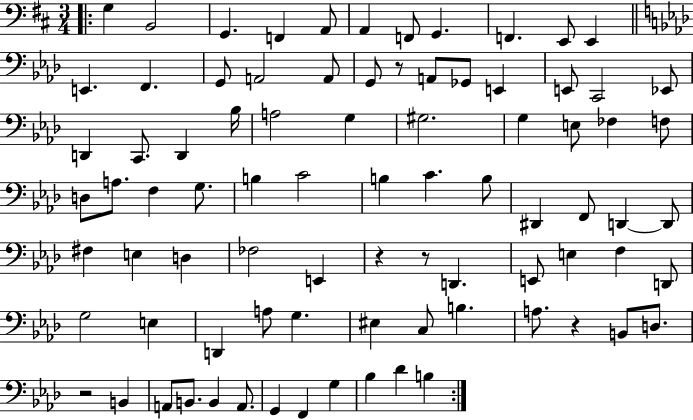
G3/q B2/h G2/q. F2/q A2/e A2/q F2/e G2/q. F2/q. E2/e E2/q E2/q. F2/q. G2/e A2/h A2/e G2/e R/e A2/e Gb2/e E2/q E2/e C2/h Eb2/e D2/q C2/e. D2/q Bb3/s A3/h G3/q G#3/h. G3/q E3/e Fb3/q F3/e D3/e A3/e. F3/q G3/e. B3/q C4/h B3/q C4/q. B3/e D#2/q F2/e D2/q D2/e F#3/q E3/q D3/q Fb3/h E2/q R/q R/e D2/q. E2/e E3/q F3/q D2/e G3/h E3/q D2/q A3/e G3/q. E#3/q C3/e B3/q. A3/e. R/q B2/e D3/e. R/h B2/q A2/e B2/e. B2/q A2/e. G2/q F2/q G3/q Bb3/q Db4/q B3/q